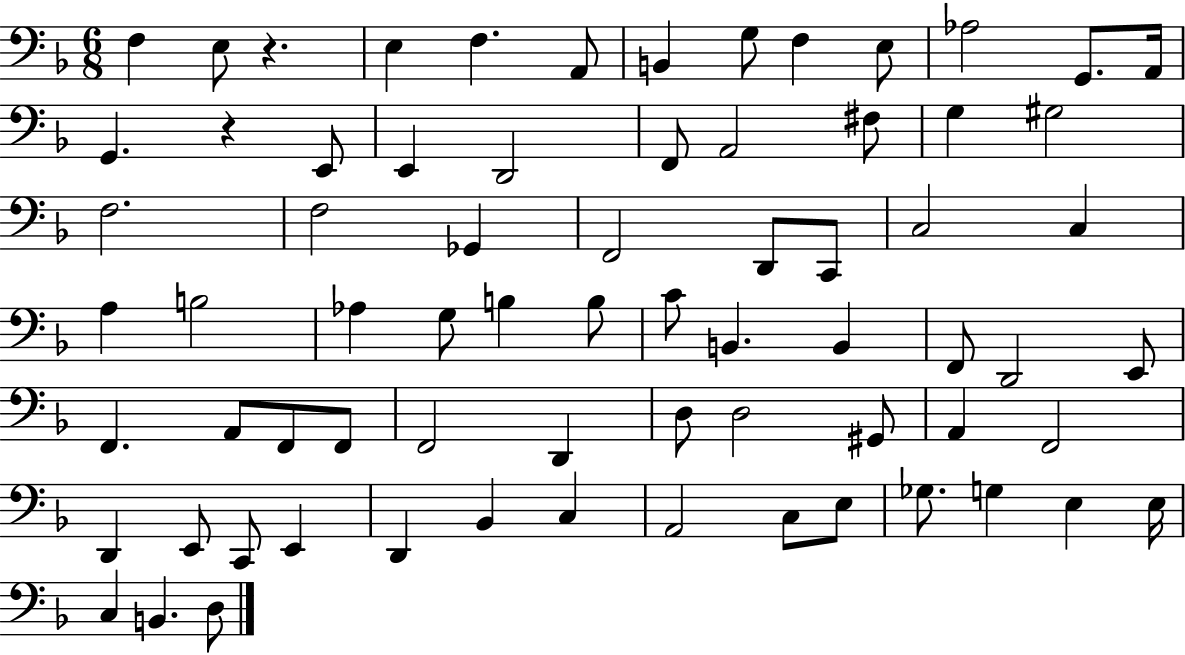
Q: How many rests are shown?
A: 2